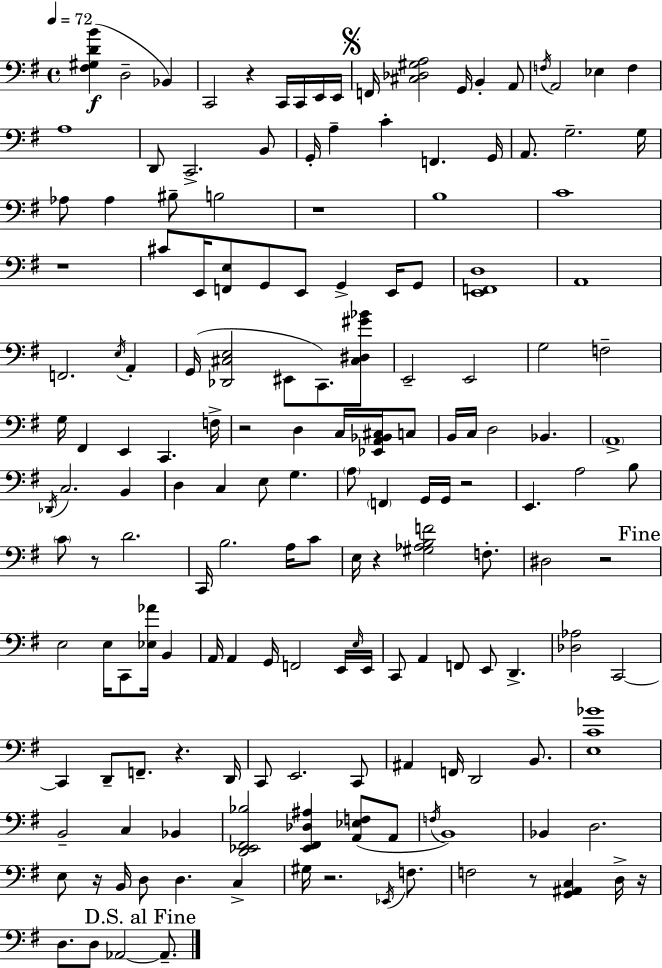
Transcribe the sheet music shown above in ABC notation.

X:1
T:
M:C
L:1/8
Q:1/4=72
K:Em clef=bass
(!f![F,^G,DB]2 !tenuto!D,4 _B,,2) | C,,4 z2 C,,/2 C,,/2 E,,/2 E,,/2 !segno!| =F,,/2 [^C,_D,^G,A,]4 =G,,/2 .B,,2 A,, | {/=F,/2} A,,4 _E,2 =F,2 |
A,8 | D,, !accent!C,,6 B,, | .G,,/2 !tenuto!A,2 .C2 =F,,3 G,,/2 | A,,3/2 !tenuto!G,6 G,/2 |
_A, _A,2 !tenuto!^B, =B,4 | z8 | B,8 | C8 |
z8 | ^C E,,/2 [=F,,E,] G,, E,, !accent!G,,2 E,,/2 G,, | [E,,=F,,D,]8 | A,,8 |
=F,,6 {/E,/2} .A,,2 | (G,,/2 [_D,,^C,E,]4 ^E,, =C,,3/2) [^C,^D,^G_B] | !tenuto!E,,4 E,,4 | G,4 !tenuto!=F,4 |
G,/2 F,,2 E,,2 C,,3 !accent!=F,/2 | z4 D,2 C,/2 [_E,,A,,_B,,^C,]/2 =C, | B,,/2 C,/2 D,4 _B,,3 | !accent!A,,8 |
{/_D,,/2} C,6 B,,2 | D,2 C,2 E, G,3 | A, =F,,2 G,,/2 G,,/2 z4 | E,,3 A,4 B, |
C z D6 | C,,/2 B,6 A,/2 C | E,/2 z2 [^G,_A,B,=F]4 .=F,3/2 | ^D,4 z4 "^Fine"|
E,4 E,/2 C,, [_E,_A]/2 B,,2 | A,,/2 A,,2 G,,/2 =F,,4 E,,/2 {E,/2} E,,/2 | C,, A,,2 =F,, E,, !accent!D,,3 | [_D,_A,]4 C,,4- |
C,,2 !tenuto!D,, !tenuto!=F,,3/2 z3 D,,/2 | C,, E,,6 C,, | ^A,,2 =F,,/2 D,,4 B,,3/2 | [E,C_B]8 |
!tenuto!B,,4 C,2 _B,,2 | [D,,_E,,F,,_B,]4 [_E,,F,,_D,^A,]2 ([=A,,_E,=F,] =A,, | {/=F,/2} B,,8) | _B,,2 D,6 |
E, z/2 B,,/2 D, D,3 !accent!C,2 | ^G,/2 z6 {/_E,,/2} =F,3/2 | =F,4 z [G,,^A,,C,]2 !accent!D,/2 z/2 | D,3/2 D, _A,,4- !tenuto!_A,,3/2 "^D.S. al Fine"|]